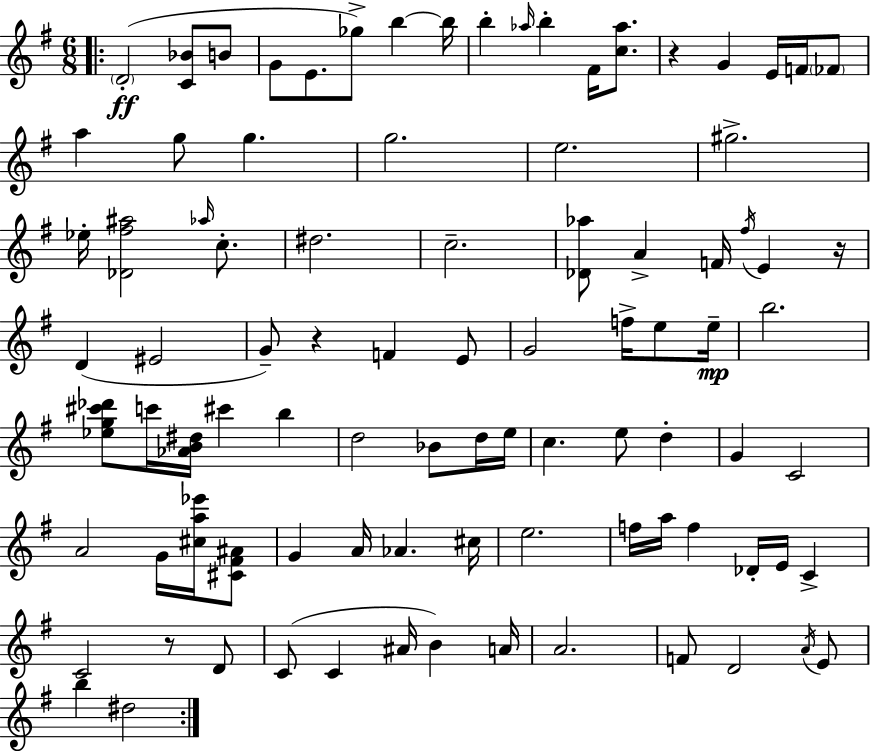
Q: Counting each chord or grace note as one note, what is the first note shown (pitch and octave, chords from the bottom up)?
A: D4